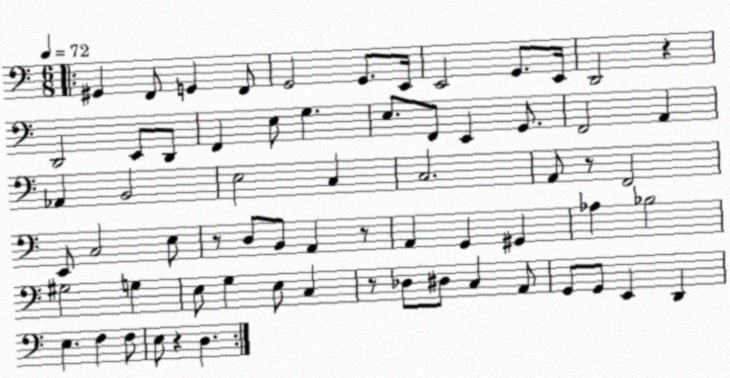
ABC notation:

X:1
T:
M:6/8
L:1/8
Q:1/4=72
K:C clef=bass
|: ^G,,2 F,, =G,,2 F,, | G,,4 G,,3/2 E,,/2 | E,,4 G,,3/2 E,,/2 | D,,4 z2 |
D,,4 E,, D,, | F,,2 E, G,3 | E,3/2 F,, E,,2 G,,3/2 | F,,4 A,,2 |
_A,,2 B,,4 | E,4 C,2 | C,6 | A,, z F,,4 |
E,, C,4 E, | z D, B,, A,,2 z | A,,2 G,,2 ^G,,2 | _A,2 _B,4 |
^G,4 =G,2 | E, G,2 E, C,2 | z _D, ^D, C,2 A,, | G,, G,, E,,2 D,,2 |
E,3 F,2 F, | E, z2 D,3 :|